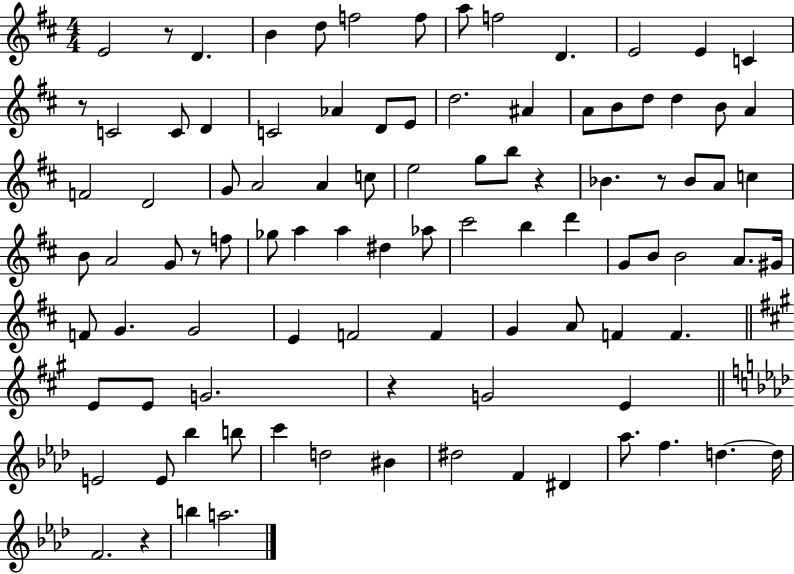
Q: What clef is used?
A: treble